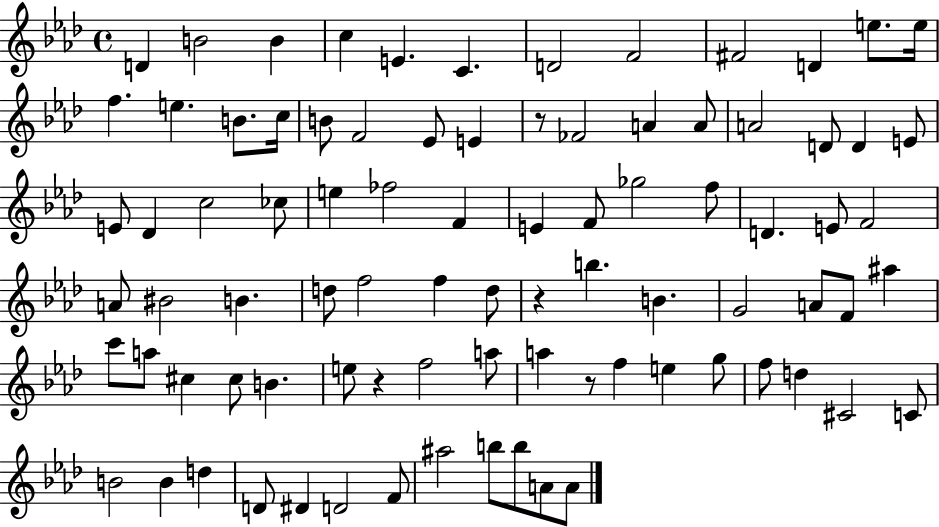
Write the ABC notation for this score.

X:1
T:
M:C
L:1/8
K:Ab
=D2 =B4 =B2 | c2 =E3 C3 | =D4 F4 | ^F4 =D2 =e3/2 =e/2 |
f3 =e3 =B3/2 c/2 | =B F4 E =E2 | z _F4 =A2 =A | =A4 =D =D2 =E |
=E D2 c4 _c | =e2 _f4 =F2 | =E2 F _g4 f | =D3 =E F4 |
=A ^B4 =B3 | =d f4 f2 =d | z2 =b3 =B3 | G4 =A F ^a2 |
c' =a ^c2 ^c =B3 | =e z2 f4 =a | =a2 z f2 =e2 g | f =d2 ^C4 =C |
=B4 =B2 =d2 | =D ^D2 =D4 F | ^a4 =b =b =A =A |]